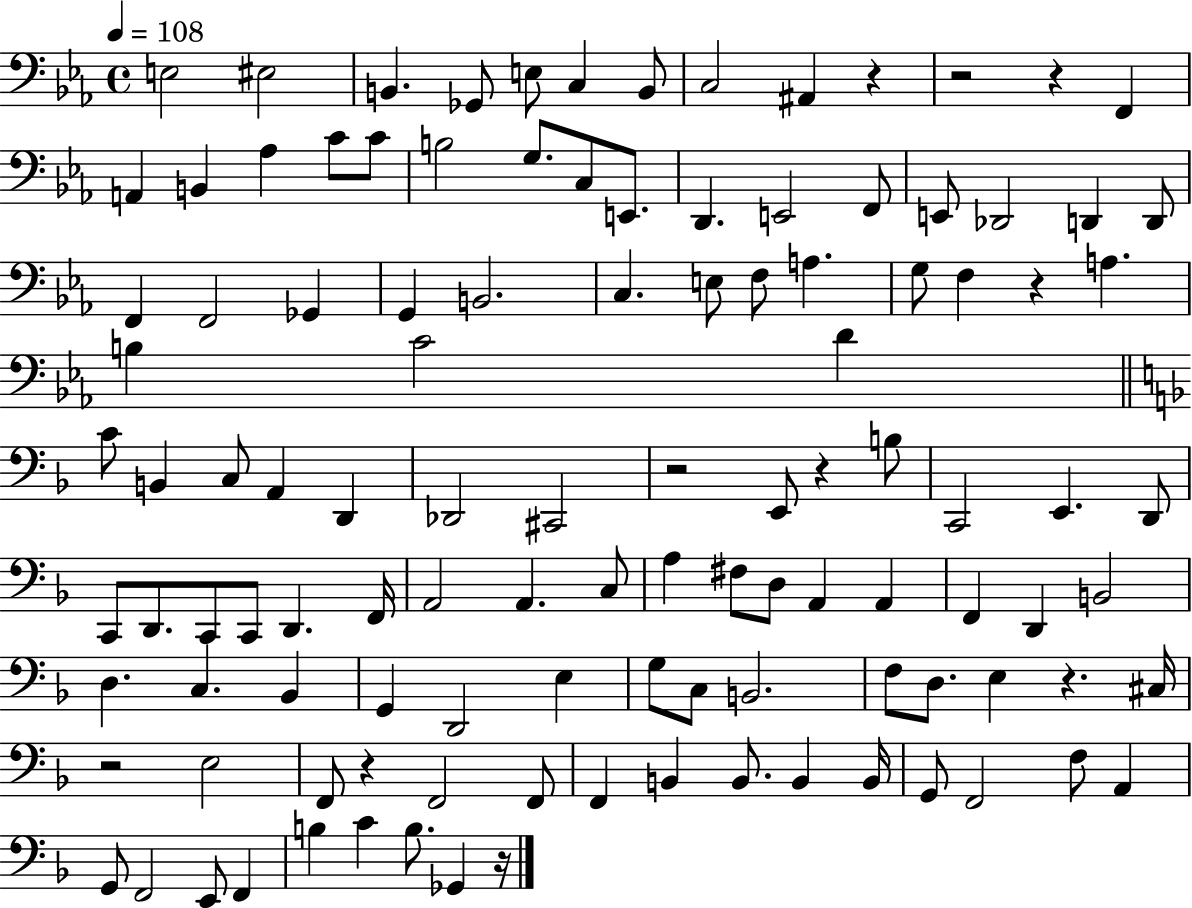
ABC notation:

X:1
T:
M:C
L:1/8
Q:1/4=108
K:Eb clef=bass
=E,4 ^E,4 | =B,,3 _G,, =E, C,2 =B,, | C,4 ^A,,2 z2 | z4 z2 F,,2 |
=A,,2 =B,,2 _A,2 C C | =B,4 G,3/2 C, =E,,3/2 | D,,3 =E,,4 F,, | =E,, _D,,4 =D,,2 =D,, |
F,,2 F,,4 _G,,2 | G,,2 =B,,6 | C,3 =E, F, =A,3 | G, F,2 z2 =A,3 |
=B,2 C4 D2 ||
K:F clef=bass
C =B,,2 C, A,,2 D,,2 | _D,,4 ^C,,4 | z4 E,, z2 =B, | C,,4 E,,3 D,, |
C,, D,,3/2 C,, C,, D,,3 F,,/2 | A,,4 A,,3 C, | A,2 ^F, D, A,,2 A,,2 | F,,2 D,,2 =B,,4 |
D,3 C,3 B,,2 | G,,2 D,,4 E,2 | G, C, =B,,6 | F, D,3/2 E,2 z3 ^C,/2 |
z4 E,4 | F,, z2 F,,4 F,, | F,,2 =B,,2 =B,,3/2 =B,,2 =B,,/2 | G,, F,,4 F, A,,2 |
G,, F,,4 E,, F,,2 | =B,2 C2 =B,3/2 _G,,2 z/2 |]